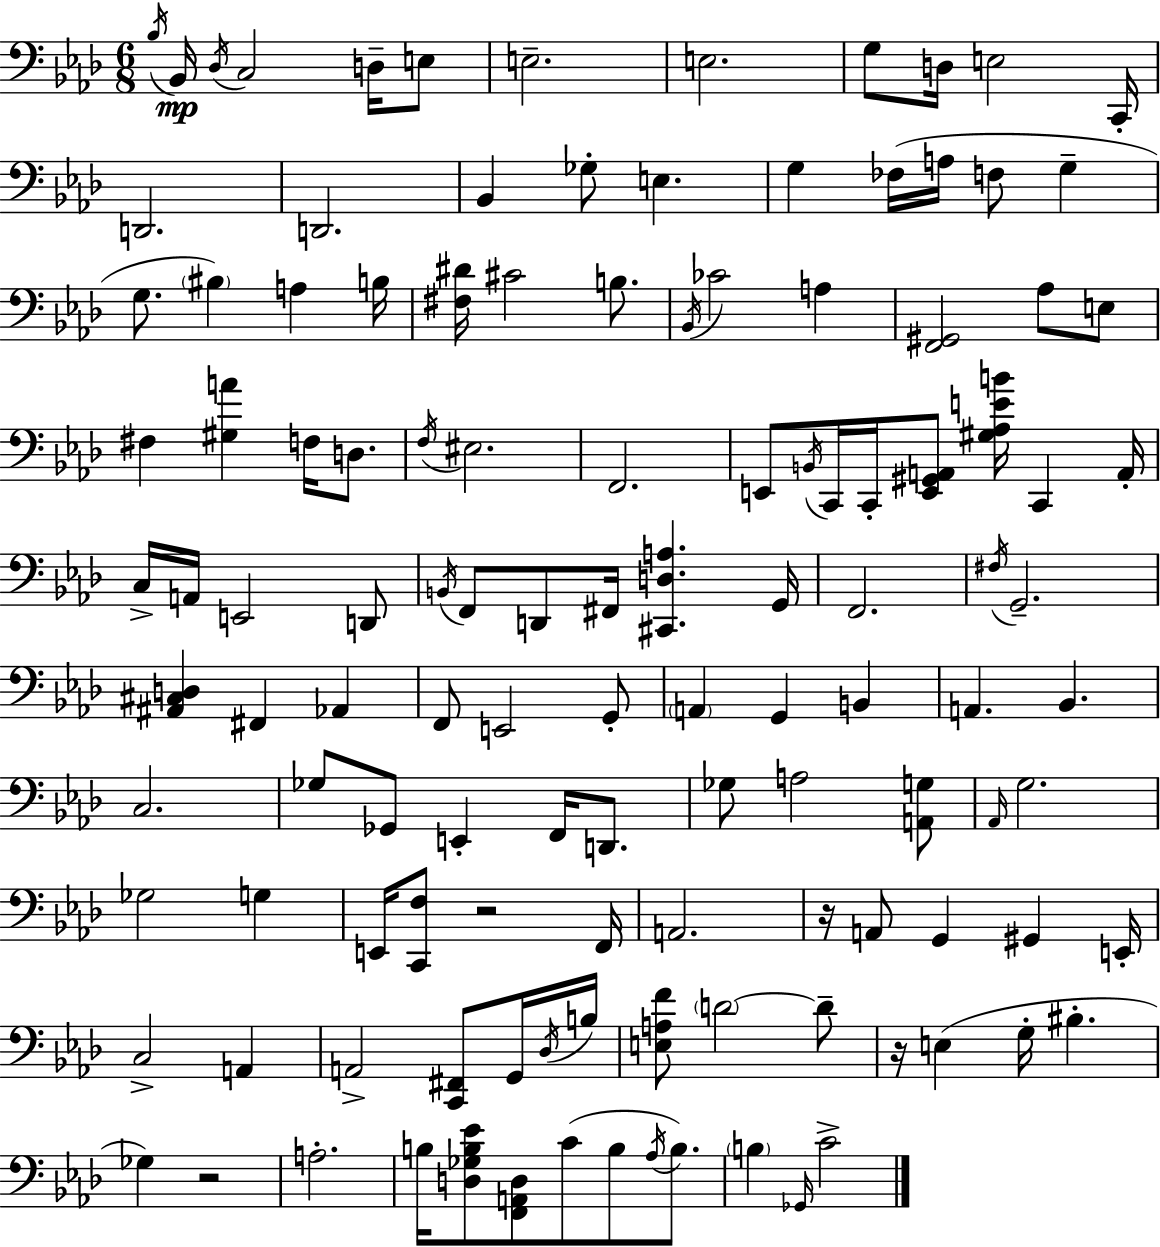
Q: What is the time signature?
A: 6/8